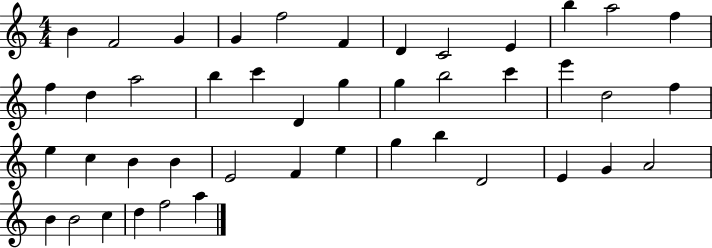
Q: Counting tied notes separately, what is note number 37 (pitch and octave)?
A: G4